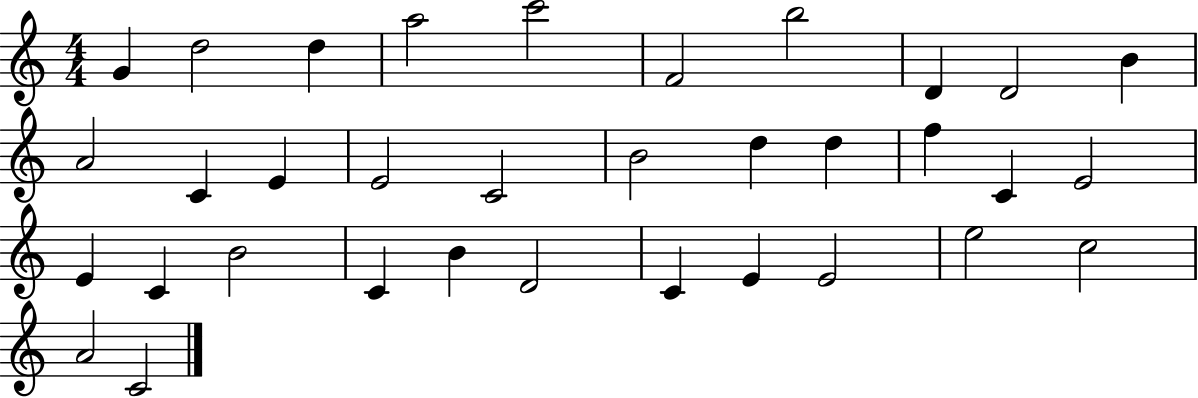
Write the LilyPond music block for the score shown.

{
  \clef treble
  \numericTimeSignature
  \time 4/4
  \key c \major
  g'4 d''2 d''4 | a''2 c'''2 | f'2 b''2 | d'4 d'2 b'4 | \break a'2 c'4 e'4 | e'2 c'2 | b'2 d''4 d''4 | f''4 c'4 e'2 | \break e'4 c'4 b'2 | c'4 b'4 d'2 | c'4 e'4 e'2 | e''2 c''2 | \break a'2 c'2 | \bar "|."
}